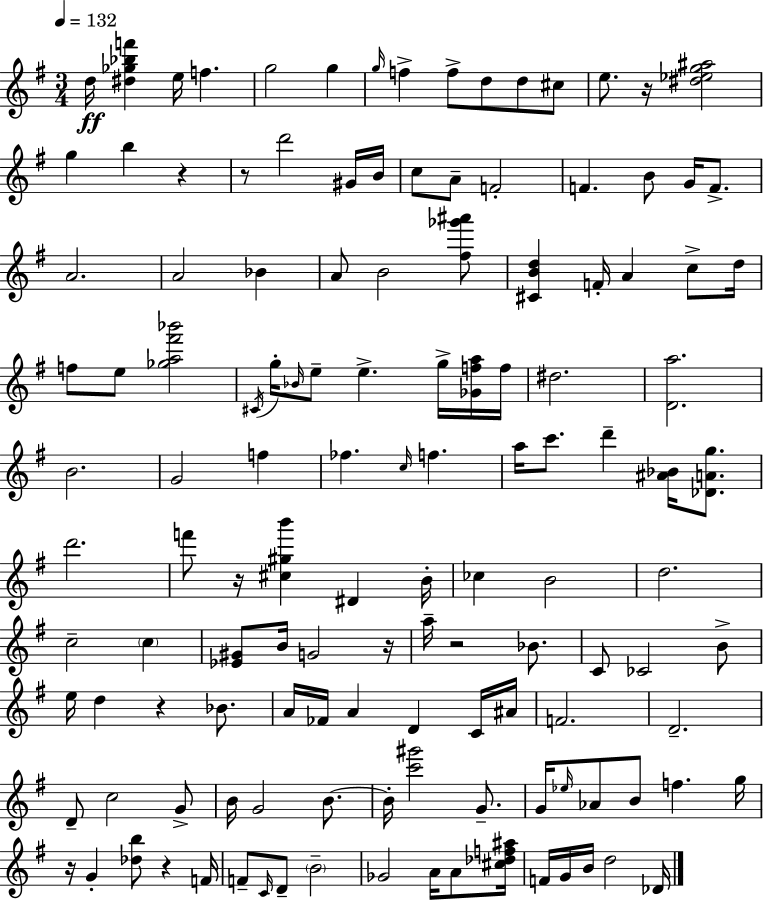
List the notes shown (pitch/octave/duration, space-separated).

D5/s [D#5,Gb5,Bb5,F6]/q E5/s F5/q. G5/h G5/q {G5/s} F5/q F5/e D5/e D5/e C#5/e E5/e. R/s [D#5,Eb5,G5,A#5]/h G5/q B5/q R/q R/e D6/h G#4/s B4/s C5/e A4/e F4/h F4/q. B4/e G4/s F4/e. A4/h. A4/h Bb4/q A4/e B4/h [F#5,Gb6,A#6]/e [C#4,B4,D5]/q F4/s A4/q C5/e D5/s F5/e E5/e [Gb5,A5,F#6,Bb6]/h {C#4/s} G5/s {Bb4/s} E5/e E5/q. G5/s [Gb4,F5,A5]/s F5/s D#5/h. [D4,A5]/h. B4/h. G4/h F5/q Fb5/q. {C5/s} F5/q. A5/s C6/e. D6/q [A#4,Bb4]/s [Db4,A4,G5]/e. D6/h. F6/e R/s [C#5,G#5,B6]/q D#4/q B4/s Cb5/q B4/h D5/h. C5/h C5/q [Eb4,G#4]/e B4/s G4/h R/s A5/s R/h Bb4/e. C4/e Cb4/h B4/e E5/s D5/q R/q Bb4/e. A4/s Fb4/s A4/q D4/q C4/s A#4/s F4/h. D4/h. D4/e C5/h G4/e B4/s G4/h B4/e. B4/s [C6,G#6]/h G4/e. G4/s {Eb5/s} Ab4/e B4/e F5/q. G5/s R/s G4/q [Db5,B5]/e R/q F4/s F4/e {C4/s} D4/e B4/h Gb4/h A4/s A4/e [C#5,Db5,F5,A#5]/s F4/s G4/s B4/s D5/h Db4/s